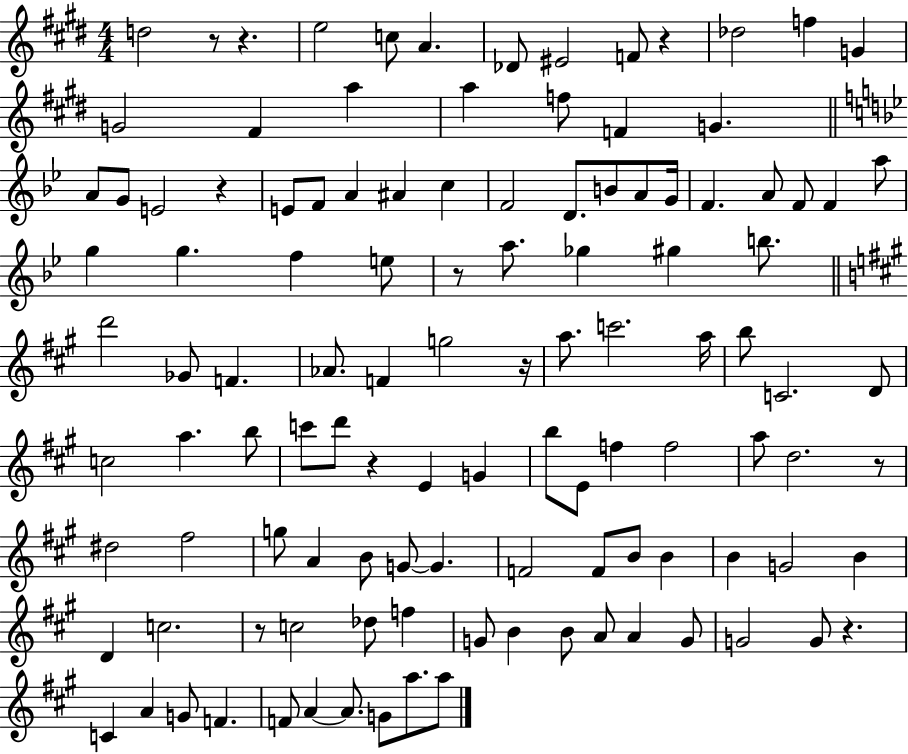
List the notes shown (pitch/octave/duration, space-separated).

D5/h R/e R/q. E5/h C5/e A4/q. Db4/e E#4/h F4/e R/q Db5/h F5/q G4/q G4/h F#4/q A5/q A5/q F5/e F4/q G4/q. A4/e G4/e E4/h R/q E4/e F4/e A4/q A#4/q C5/q F4/h D4/e. B4/e A4/e G4/s F4/q. A4/e F4/e F4/q A5/e G5/q G5/q. F5/q E5/e R/e A5/e. Gb5/q G#5/q B5/e. D6/h Gb4/e F4/q. Ab4/e. F4/q G5/h R/s A5/e. C6/h. A5/s B5/e C4/h. D4/e C5/h A5/q. B5/e C6/e D6/e R/q E4/q G4/q B5/e E4/e F5/q F5/h A5/e D5/h. R/e D#5/h F#5/h G5/e A4/q B4/e G4/e G4/q. F4/h F4/e B4/e B4/q B4/q G4/h B4/q D4/q C5/h. R/e C5/h Db5/e F5/q G4/e B4/q B4/e A4/e A4/q G4/e G4/h G4/e R/q. C4/q A4/q G4/e F4/q. F4/e A4/q A4/e. G4/e A5/e. A5/e